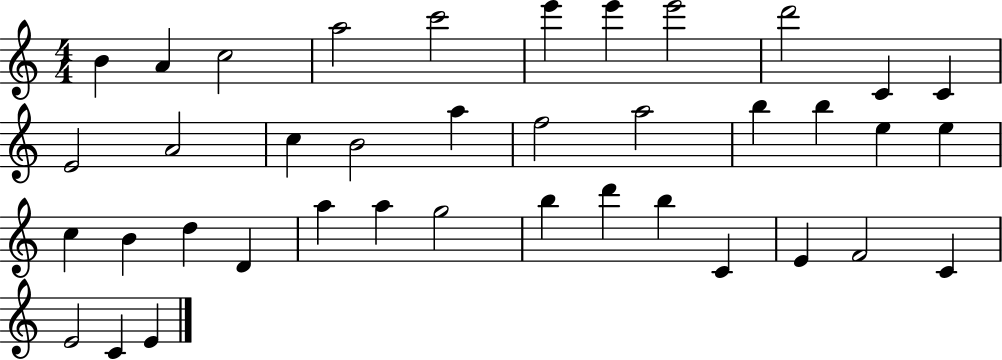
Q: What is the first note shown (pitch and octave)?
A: B4